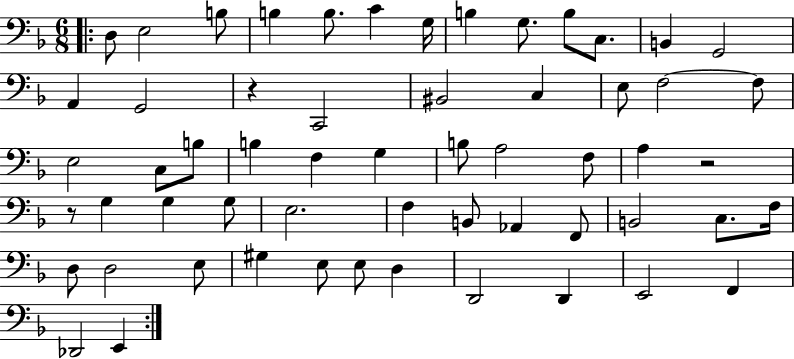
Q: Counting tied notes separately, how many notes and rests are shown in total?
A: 58